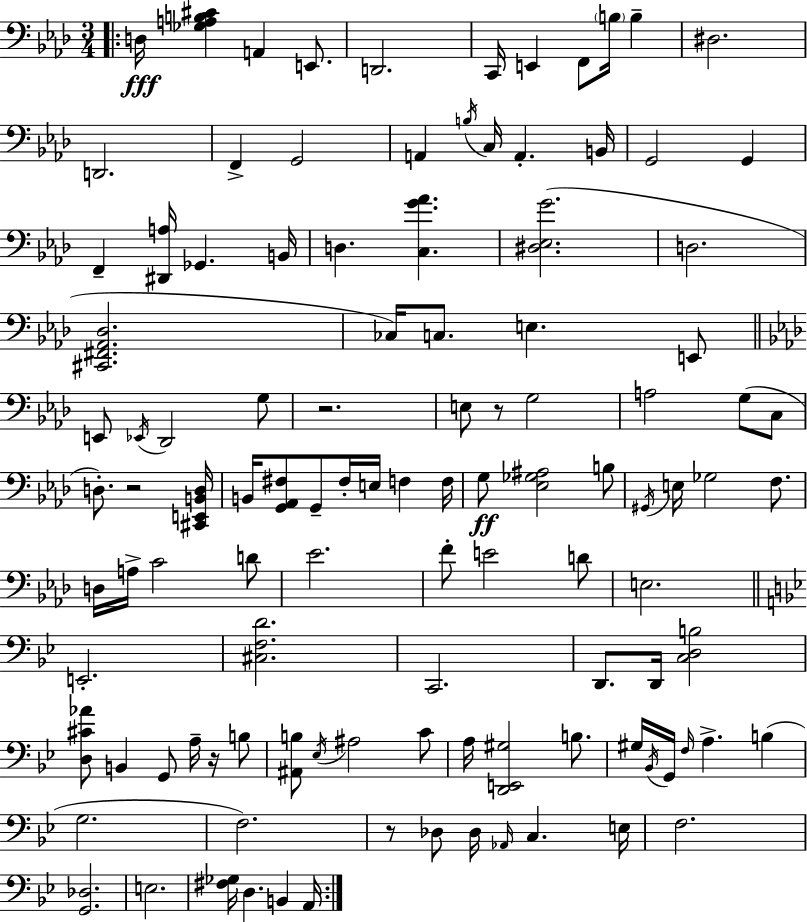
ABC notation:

X:1
T:
M:3/4
L:1/8
K:Ab clef=bass
|: !fff!=D,/2 [_G,=A,=B,^C]2 =A,,2 =E,,3/2 | =D,,6 | C,,/2 =E,,2 F,, =B,/2 !tenuto!=B,2 | ^D,6 |
=D,,6 | !accent!F,,2 G,,4 | =A,,2 {/=B,/2} C,/2 .=A,,3 =B,,/2 | G,,4 G,,2 |
!tenuto!F,,2 [^D,,=A,]/2 _G,,3 =B,,/2 | =D,3 [C,GA]3 | ([^D,E,G]6 | =D,6 |
[^C,,^F,,A,,D,]6 | _C,/2) =C,3/2 =E,3 =E,, ||
K:Ab clef=bass
=E,, {/_E,,/2} D,,4 G, | z6 | =E, z G,4 | =A,4 (G, C, |
.=D,3/2) z4 [^C,,=E,,=B,,=D,]/2 | =B,,/2 [G,,A,,^F,] !tenuto!G,, .^F,/2 =E,/2 =F,2 =F,/2 | !ff!G, [E,_G,^A,]4 =B, | {/^G,,/2} =E,/2 _G,4 F,3/2 |
=D,/2 !accent!=A,/2 C4 =D | E6 | .F =E4 =D | =E,6 ||
K:Bb clef=bass
.=E,,6 | [^C,F,D]6 | C,,6 | D,,3/2 D,,/2 [C,D,=B,]4 |
[D,^C_A] =B,,2 G,, !tenuto!=A,/2 z/2 =B, | [^A,,=B,] {/E,/2} ^A,4 C | A,/2 [D,,=E,,^G,]4 =B,3/2 | ^G,/2 {/B,,/2} =G,,/2 {F,/2} !accent!A,3 (=B,2 |
G,6 | F,6) | z _D, _D,/2 {_A,,/2} C,3 =E,/2 | F,6 |
[G,,_D,]6 | =E,6 | [^F,_G,]/2 D,3 =B,,2 A,,/2 :|